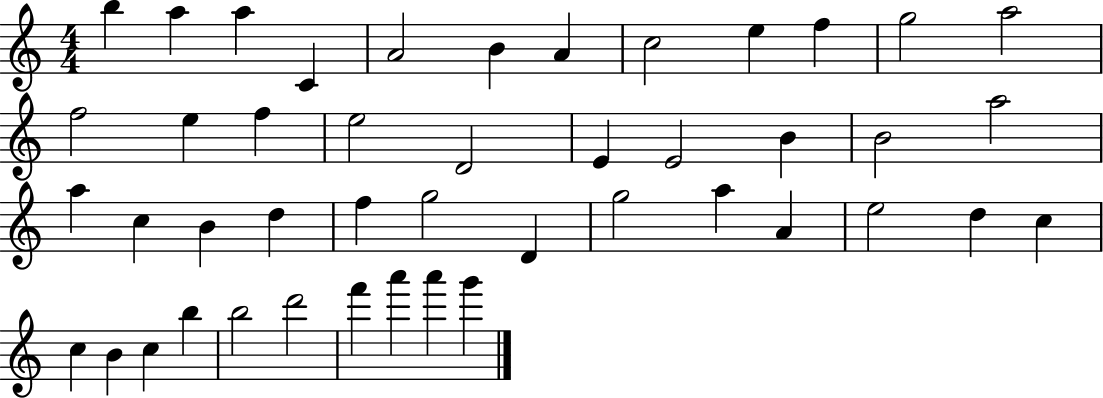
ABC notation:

X:1
T:
M:4/4
L:1/8
K:C
b2 a2 a2 C2 | A4 B2 A2 | c4 e2 f2 | g4 a4 |
f4 e2 f2 | e4 D4 | E2 E4 B2 | B4 a4 |
a2 c2 B2 d2 | f2 g4 D2 | g4 a2 A2 | e4 d2 c2 |
c2 B2 c2 b2 | b4 d'4 | f'2 a'2 a'2 g'2 |]